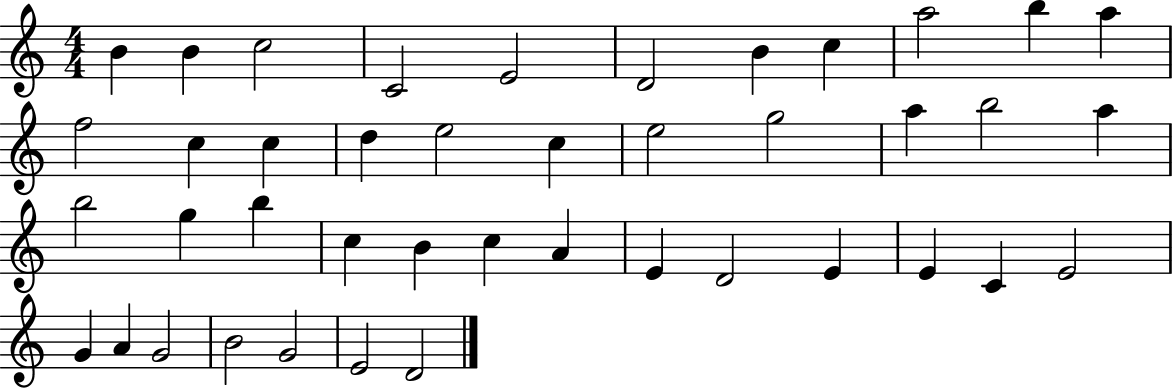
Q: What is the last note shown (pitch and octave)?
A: D4